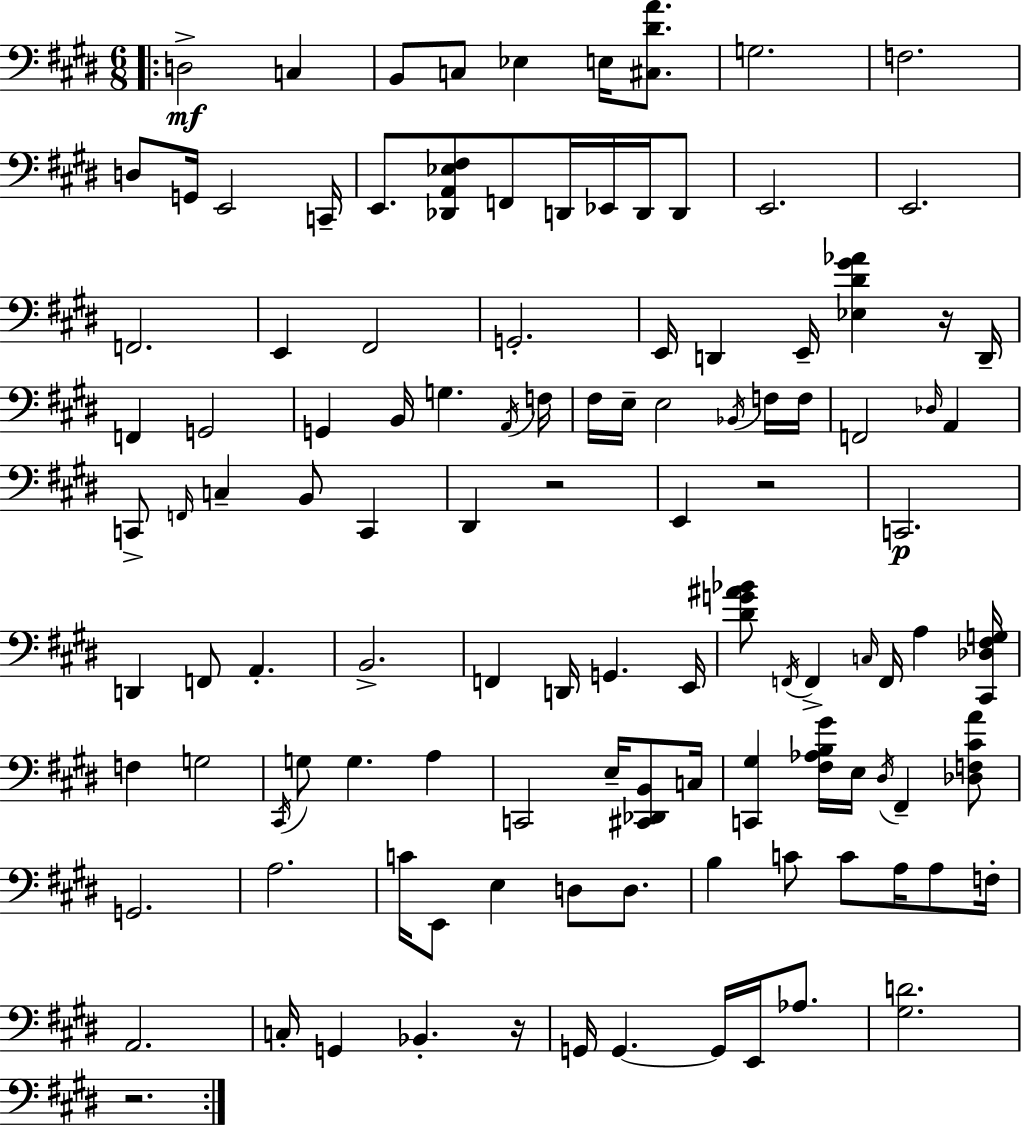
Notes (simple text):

D3/h C3/q B2/e C3/e Eb3/q E3/s [C#3,D#4,A4]/e. G3/h. F3/h. D3/e G2/s E2/h C2/s E2/e. [Db2,A2,Eb3,F#3]/e F2/e D2/s Eb2/s D2/s D2/e E2/h. E2/h. F2/h. E2/q F#2/h G2/h. E2/s D2/q E2/s [Eb3,D#4,G#4,Ab4]/q R/s D2/s F2/q G2/h G2/q B2/s G3/q. {A2/s} F3/s F#3/s E3/s E3/h {Bb2/s} F3/s F3/s F2/h {Db3/s} A2/q C2/e {F2/s} C3/q B2/e C2/q D#2/q R/h E2/q R/h C2/h. D2/q F2/e A2/q. B2/h. F2/q D2/s G2/q. E2/s [D#4,G4,A#4,Bb4]/e {F2/s} F2/q {C3/s} F2/s A3/q [C#2,Db3,F#3,G3]/s F3/q G3/h {C#2/s} G3/e G3/q. A3/q C2/h E3/s [C#2,Db2,B2]/e C3/s [C2,G#3]/q [F#3,Ab3,B3,G#4]/s E3/s {D#3/s} F#2/q [Db3,F3,C#4,A4]/e G2/h. A3/h. C4/s E2/e E3/q D3/e D3/e. B3/q C4/e C4/e A3/s A3/e F3/s A2/h. C3/s G2/q Bb2/q. R/s G2/s G2/q. G2/s E2/s Ab3/e. [G#3,D4]/h. R/h.